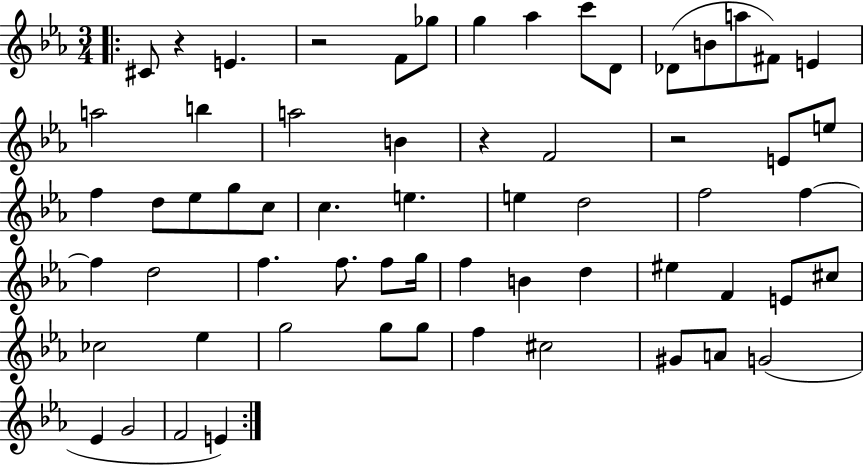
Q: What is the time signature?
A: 3/4